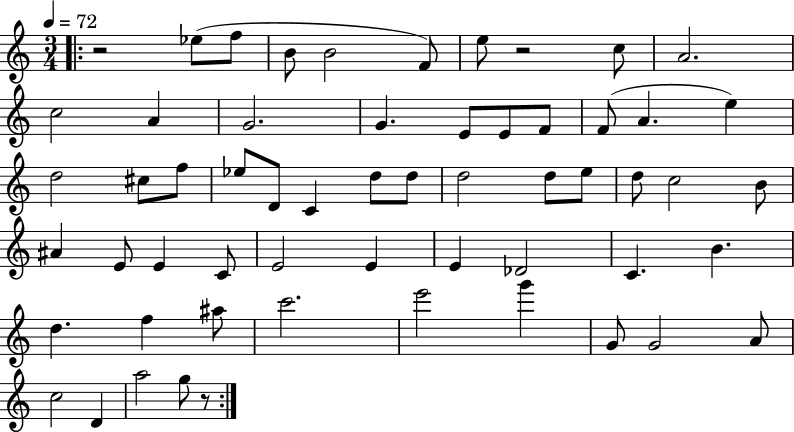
X:1
T:
M:3/4
L:1/8
Q:1/4=72
K:C
|: z4 (_e f | B B4 F) | e z4 c | A6 |
c4 A2 | G6 | G3 E E F | (F A3 e2) |
d4 ^c f | _e D C2 d d | d4 d e | d c4 B |
^A2 E E2 C | E4 E2 | E2 _D4 | C3 B3 |
d3 f2 ^a | c'6 | e'4 g'2 | G G4 A |
c4 D2 | a4 g z :|